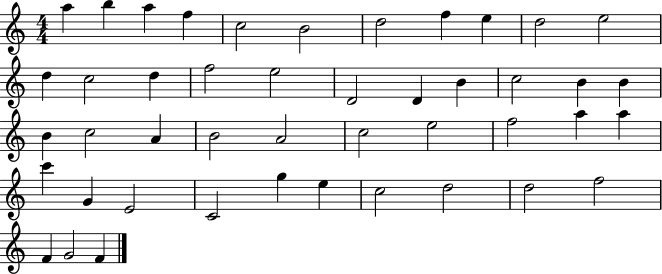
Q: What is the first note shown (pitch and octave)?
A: A5